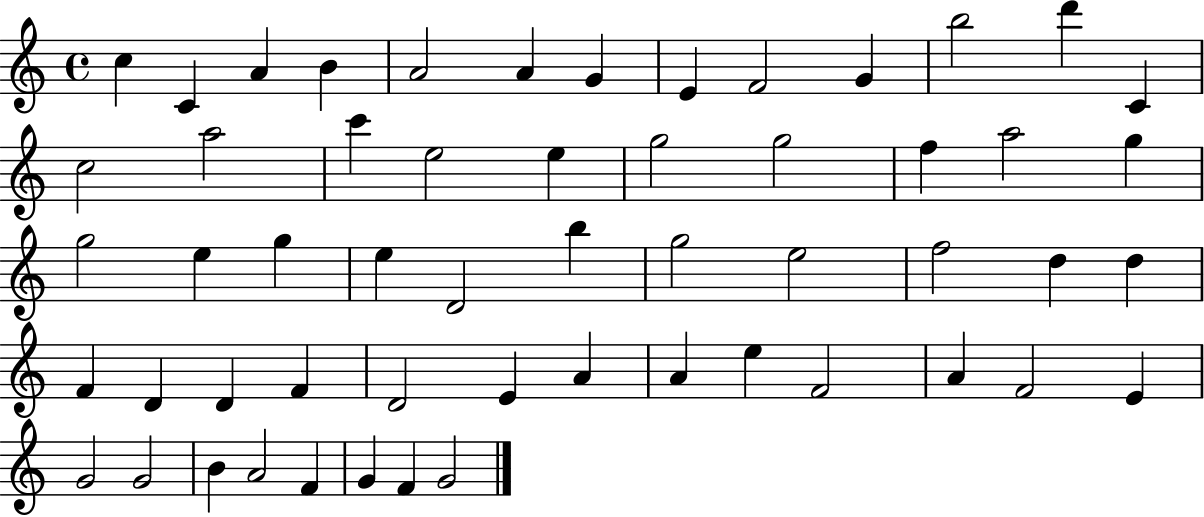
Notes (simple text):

C5/q C4/q A4/q B4/q A4/h A4/q G4/q E4/q F4/h G4/q B5/h D6/q C4/q C5/h A5/h C6/q E5/h E5/q G5/h G5/h F5/q A5/h G5/q G5/h E5/q G5/q E5/q D4/h B5/q G5/h E5/h F5/h D5/q D5/q F4/q D4/q D4/q F4/q D4/h E4/q A4/q A4/q E5/q F4/h A4/q F4/h E4/q G4/h G4/h B4/q A4/h F4/q G4/q F4/q G4/h